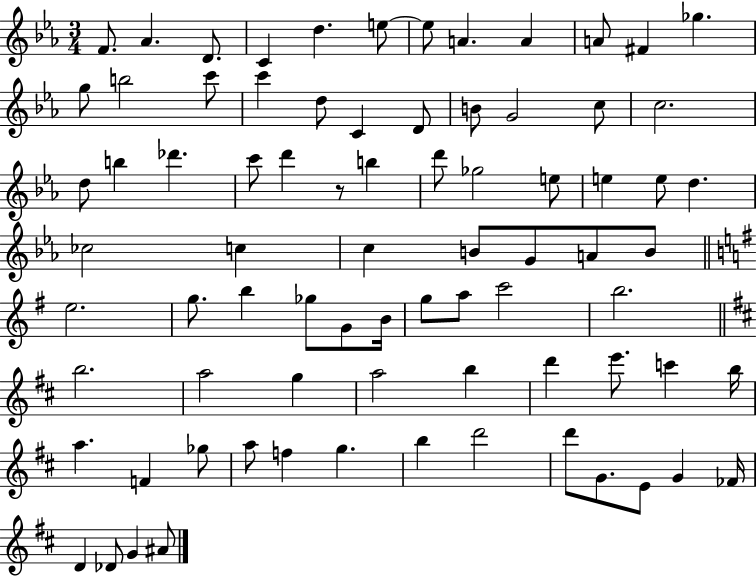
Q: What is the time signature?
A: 3/4